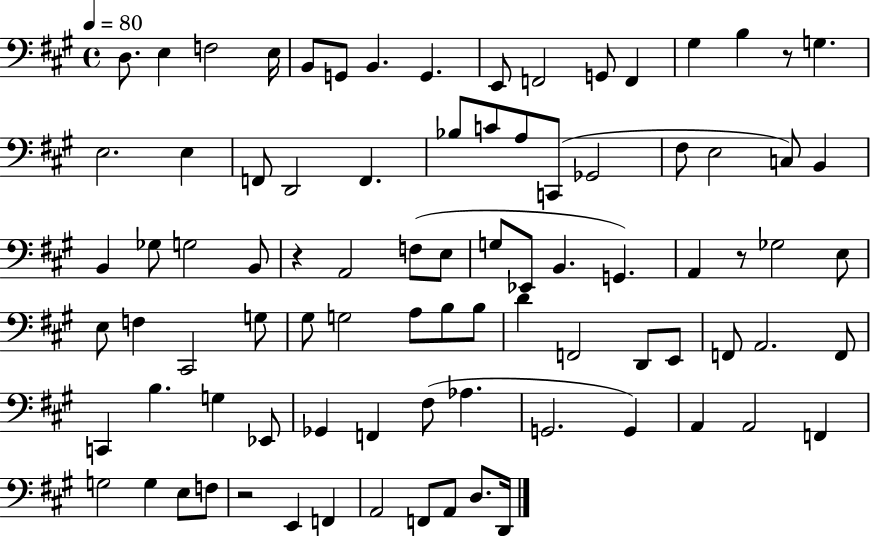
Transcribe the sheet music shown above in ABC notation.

X:1
T:
M:C
L:1/8
Q:1/4=80
K:A clef=bass
D,3/2 E,2 =F,4 E,/2 | B,, =G,, B,,3 =G,,3 | E,, =F,,4 =G,, =F,,2 | G,2 B,2 z =G,3 |
E,6 E,2 | =F,, D,,4 =F,,3 | _B, =C A, (=C,, _G,,4 | F, E,4 =C,) B,,2 |
B,,2 _G, =G,4 B,, | z2 A,,4 (=F, E, | =G, _E,, B,,3 =G,,3) | A,,2 z _G,4 E, |
E, =F,2 C,,4 =G, | G, =G,4 A, B, B, | D2 =F,,4 D,, E,, | =F,, A,,6 =F,, |
=C,,2 B,3 =G,2 _E,, | _G,,2 =F,,2 (^F, _A,3 | =G,,6 =G,,2) | A,,2 A,,4 =F,,2 |
=G,4 =G,2 E, =F, | z4 E,,2 =F,,2 | A,,4 =F,, A,, D,3/2 D,,/2 |]